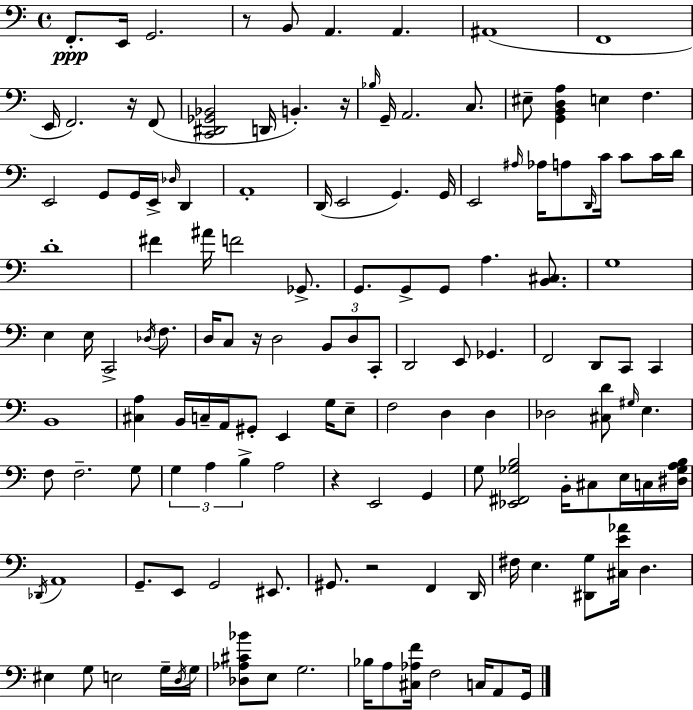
F2/e. E2/s G2/h. R/e B2/e A2/q. A2/q. A#2/w F2/w E2/s F2/h. R/s F2/e [C2,D#2,Gb2,Bb2]/h D2/s B2/q. R/s {Bb3/s} G2/s A2/h. C3/e. E#3/e [G2,B2,D3,A3]/q E3/q F3/q. E2/h G2/e G2/s E2/s {Db3/s} D2/q A2/w D2/s E2/h G2/q. G2/s E2/h {A#3/s} Ab3/s A3/e {D2/s} C4/s C4/e C4/s D4/s D4/w F#4/q A#4/s F4/h Gb2/e. G2/e. G2/e G2/e A3/q. [B2,C#3]/e. G3/w E3/q E3/s C2/h {Db3/s} F3/e. D3/s C3/e R/s D3/h 3(B2/e D3/e C2/e) D2/h E2/e Gb2/q. F2/h D2/e C2/e C2/q B2/w [C#3,A3]/q B2/s C3/s A2/s G#2/e E2/q G3/s E3/e F3/h D3/q D3/q Db3/h [C#3,D4]/e {G#3/s} E3/q. F3/e F3/h. G3/e 3(G3/q A3/q B3/q) A3/h R/q E2/h G2/q G3/e [Eb2,F#2,Gb3,B3]/h B2/s C#3/e E3/s C3/s [D#3,Gb3,A3,B3]/s {Db2/s} A2/w G2/e. E2/e G2/h E#2/e. G#2/e. R/h F2/q D2/s F#3/s E3/q. [D#2,G3]/e [C#3,E4,Ab4]/s D3/q. E#3/q G3/e E3/h G3/s {D3/s} G3/s [Db3,Ab3,C#4,Bb4]/e E3/e G3/h. Bb3/s A3/e [C#3,Ab3,F4]/s F3/h C3/s A2/e G2/s